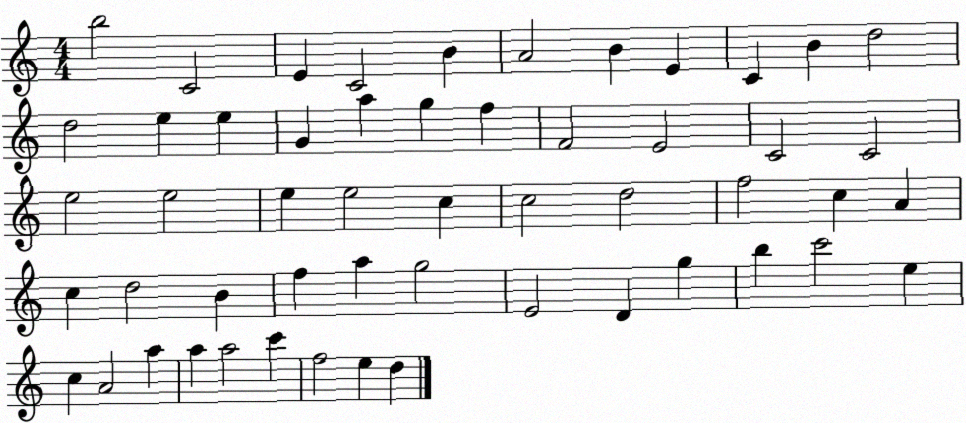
X:1
T:
M:4/4
L:1/8
K:C
b4 C4 | E2 C4 B2 | A4 B2 E2 | C2 B2 d4 |
d4 e2 e2 | G2 a2 g2 f2 | F4 E4 | C4 C4 |
e4 e4 | e2 e4 c2 | c4 d4 | f4 c2 A2 |
c2 d4 B2 | f2 a2 g4 | E4 D2 g2 | b2 c'4 e2 |
c2 A4 a2 | a2 a4 c'2 | f4 e2 d2 |]